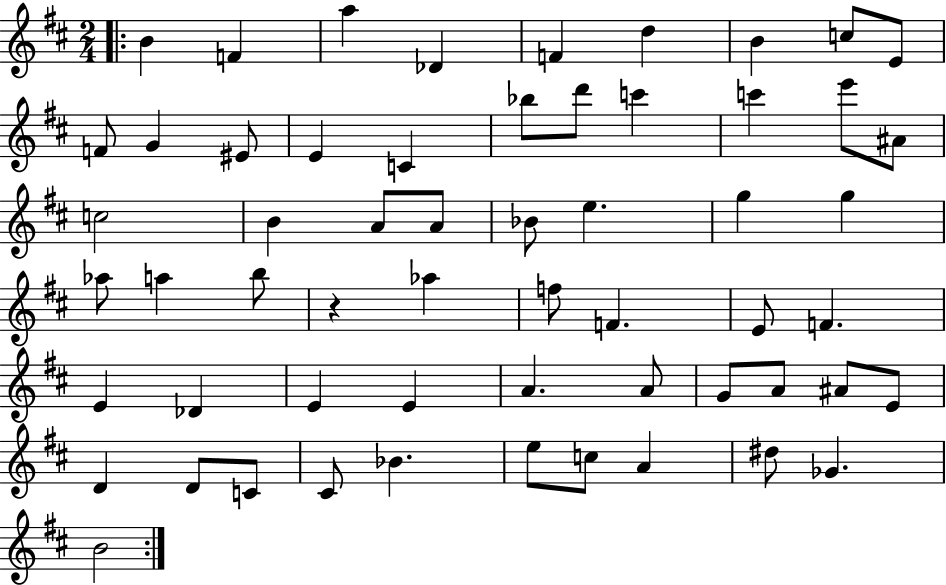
X:1
T:
M:2/4
L:1/8
K:D
|: B2 =F2 | a2 _D2 | =F2 d2 | B2 =c E |
=F G2 ^E | E2 =C2 | _b d' =c'2 | =c'2 e' ^A |
=c4 | B2 A A | _B e3 | g2 g2 |
_a =a2 b | z2 _a2 | =f =F3 | E =F3 |
E2 _D2 | E2 E2 | A3 A | G A ^A E |
D2 D =C | C _B3 | e =c A2 | ^d _G3 |
B4 :|